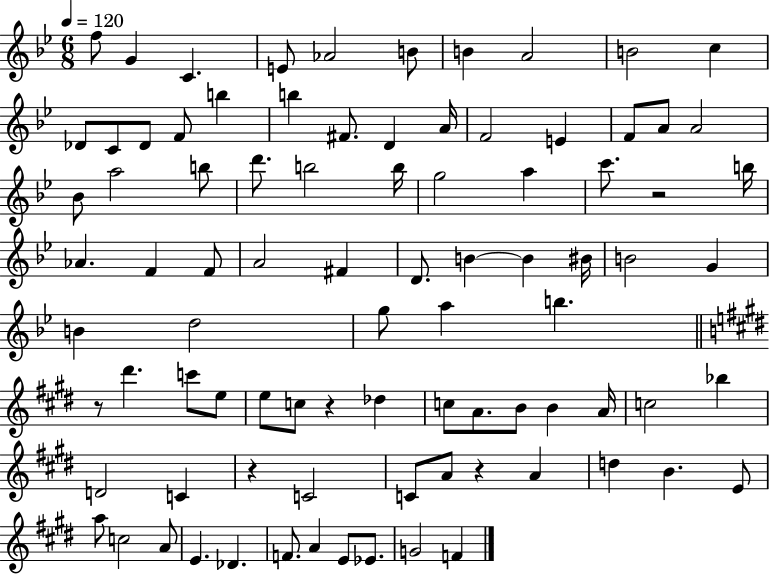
{
  \clef treble
  \numericTimeSignature
  \time 6/8
  \key bes \major
  \tempo 4 = 120
  f''8 g'4 c'4. | e'8 aes'2 b'8 | b'4 a'2 | b'2 c''4 | \break des'8 c'8 des'8 f'8 b''4 | b''4 fis'8. d'4 a'16 | f'2 e'4 | f'8 a'8 a'2 | \break bes'8 a''2 b''8 | d'''8. b''2 b''16 | g''2 a''4 | c'''8. r2 b''16 | \break aes'4. f'4 f'8 | a'2 fis'4 | d'8. b'4~ b'4 bis'16 | b'2 g'4 | \break b'4 d''2 | g''8 a''4 b''4. | \bar "||" \break \key e \major r8 dis'''4. c'''8 e''8 | e''8 c''8 r4 des''4 | c''8 a'8. b'8 b'4 a'16 | c''2 bes''4 | \break d'2 c'4 | r4 c'2 | c'8 a'8 r4 a'4 | d''4 b'4. e'8 | \break a''8 c''2 a'8 | e'4. des'4. | f'8. a'4 e'8 ees'8. | g'2 f'4 | \break \bar "|."
}